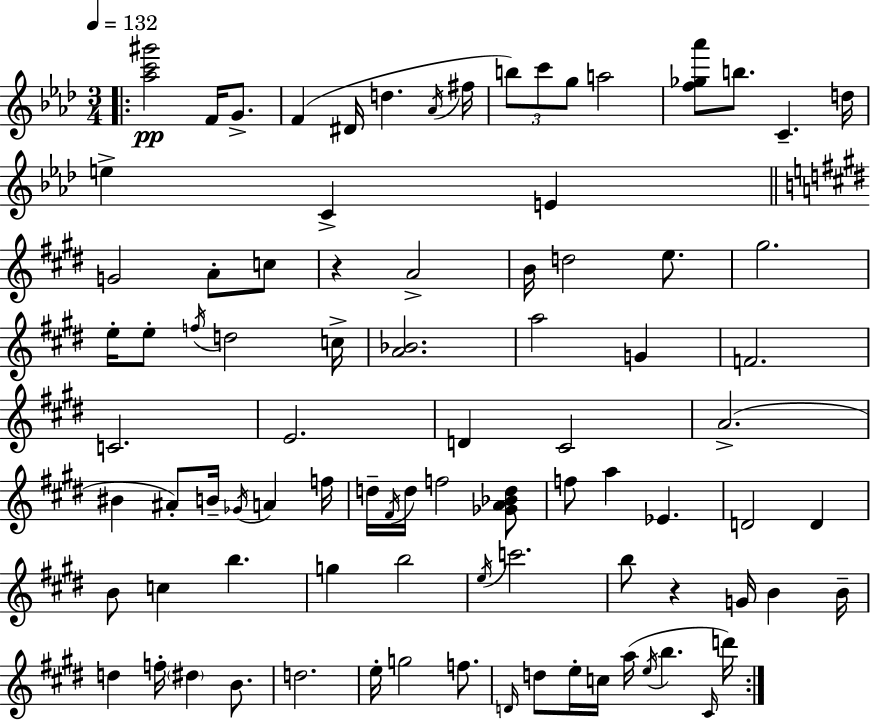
X:1
T:
M:3/4
L:1/8
Q:1/4=132
K:Fm
|: !pp![ac'^g']4 F/2 !accent!=G3/2 | (F2 ^D/2 =d3 {/A/2} ^f/2 | (3=b) c' g =a4 | [f_ga'] =b3/2 !tenuto!C3 =d/2 |
!accent!=e2 !accent!C2 =E2 ||
K:E
=G4 .A =c | z2 !accent!A4 | B/2 =d4 e3/2 | g6 |
.e/2 .e {/=f/2} =d4 !accent!=c/2 | [A_B]6 | a4 =G2 | =F6 |
=C6 | E6 | =D2 C4 | (!accent!A6 |
^B2 .^A) !tenuto!=B/2 {/_G/2} =A2 =f/2 | !tenuto!=d/2 {/F/2} =d/2 =f4 [_GA_B=d] | =f a2 _E3 | =D4 =D2 |
B =c2 b3 | =g2 b4 | {/e/2} =c'6 | b z2 =G/2 B2 !tenuto!B/2 |
=d2 .=f/2 ^d2 B3/2 | =d6 | .e/2 =g4 =f3/2 | {=D/2} =d .e/2 =c/2 (a/2 {/e/2} b3 {^C/2} =d'/2) :|